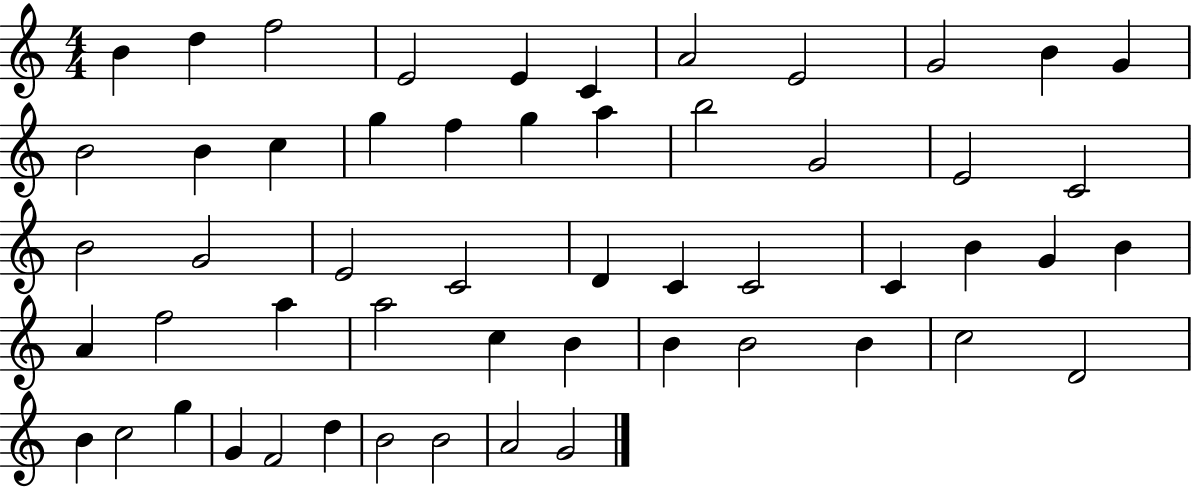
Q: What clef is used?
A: treble